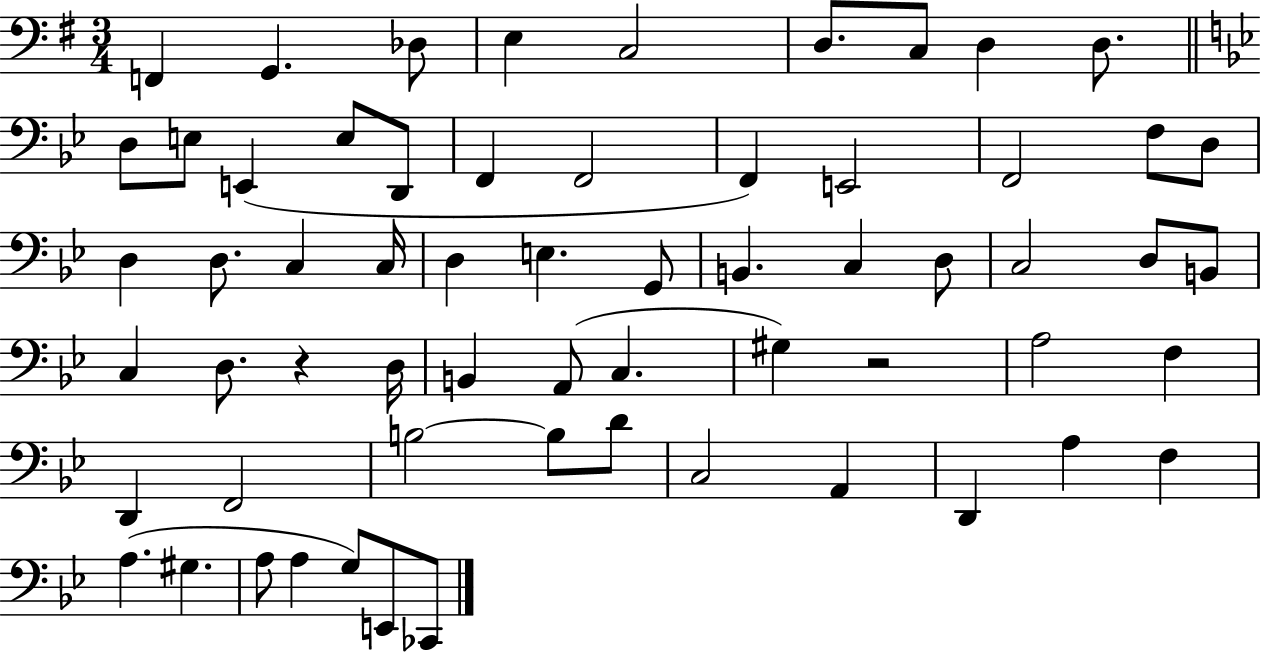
{
  \clef bass
  \numericTimeSignature
  \time 3/4
  \key g \major
  f,4 g,4. des8 | e4 c2 | d8. c8 d4 d8. | \bar "||" \break \key bes \major d8 e8 e,4( e8 d,8 | f,4 f,2 | f,4) e,2 | f,2 f8 d8 | \break d4 d8. c4 c16 | d4 e4. g,8 | b,4. c4 d8 | c2 d8 b,8 | \break c4 d8. r4 d16 | b,4 a,8( c4. | gis4) r2 | a2 f4 | \break d,4 f,2 | b2~ b8 d'8 | c2 a,4 | d,4 a4 f4 | \break a4.( gis4. | a8 a4 g8) e,8 ces,8 | \bar "|."
}